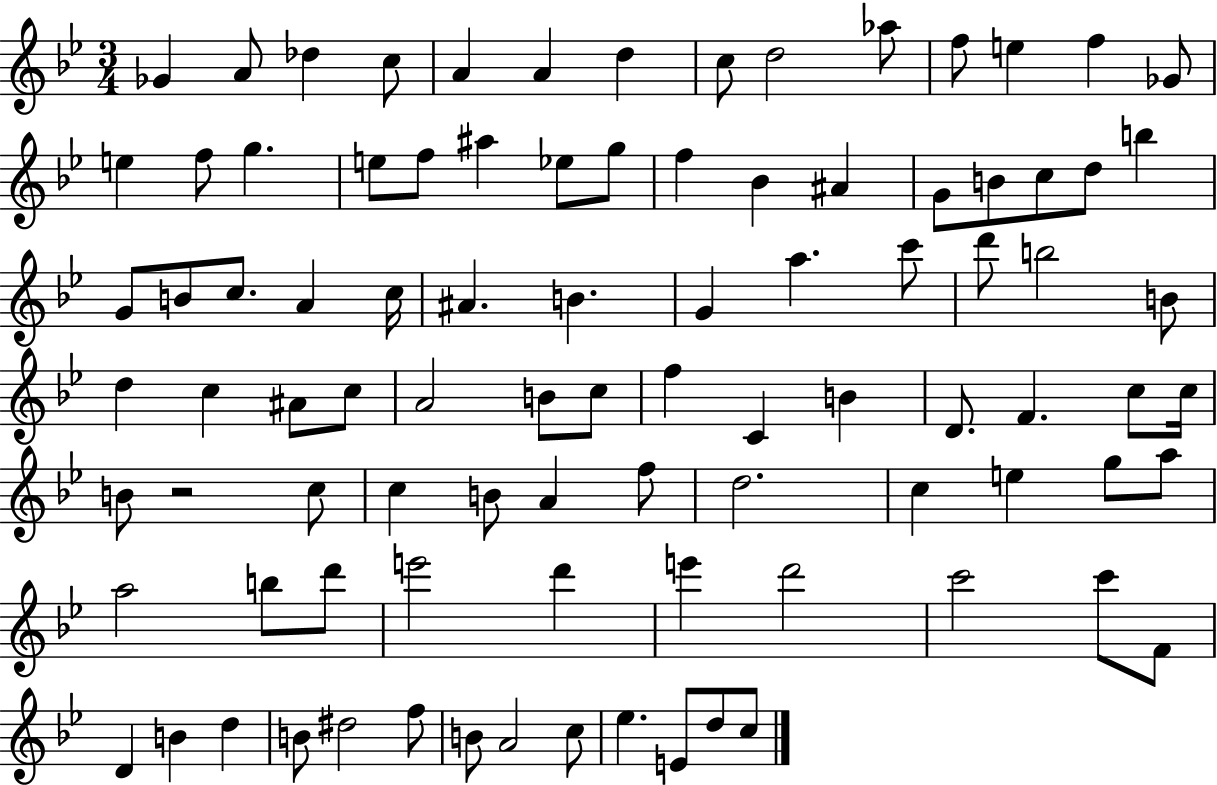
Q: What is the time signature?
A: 3/4